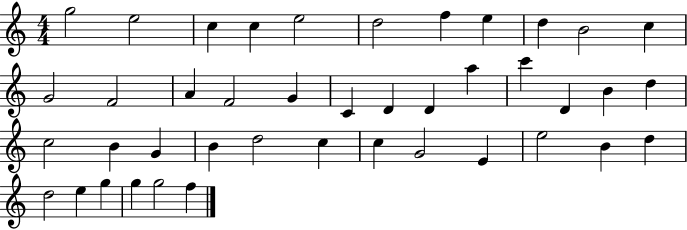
G5/h E5/h C5/q C5/q E5/h D5/h F5/q E5/q D5/q B4/h C5/q G4/h F4/h A4/q F4/h G4/q C4/q D4/q D4/q A5/q C6/q D4/q B4/q D5/q C5/h B4/q G4/q B4/q D5/h C5/q C5/q G4/h E4/q E5/h B4/q D5/q D5/h E5/q G5/q G5/q G5/h F5/q